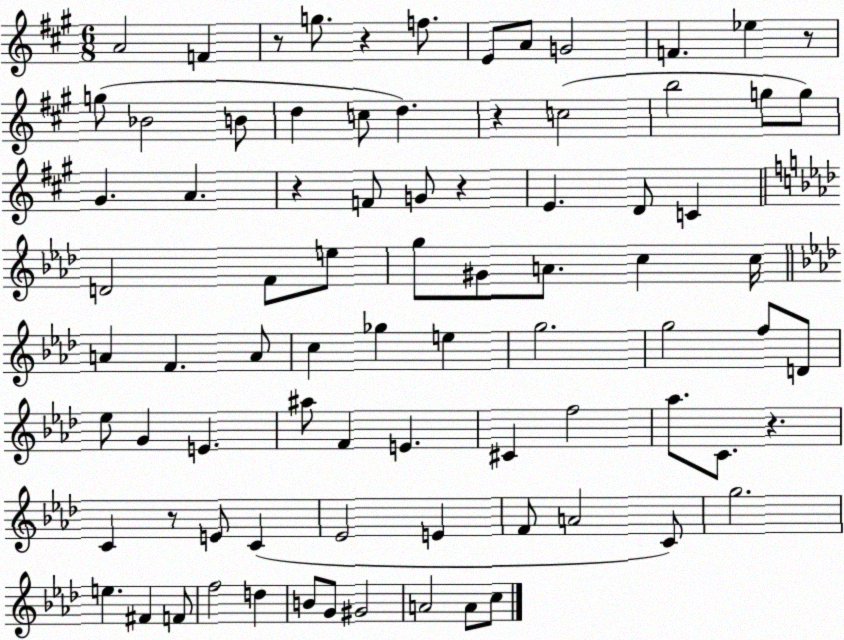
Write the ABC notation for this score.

X:1
T:
M:6/8
L:1/8
K:A
A4 =F2 | z =g3/2 z2 =f3/2 | E A =G4 | =F3 _e2 z |
(=g _B4 =B | d2 =c d3) | z2 (=c4 | b4 =g =g) |
G3 A3 | z2 =F =G z2 | E3 D =C2 ||
K:Fm
=D4 F =e | g ^G =A3/2 c2 c/2 ||
K:Ab
=A2 F3 =A | c2 _g2 =e2 | g6 | g4 f =D |
e G2 =E3 | ^a F2 =E3 | ^C2 f4 | a3/2 C3/2 z3 |
C2 z =E (C2 | E4 =E2 | F =A4 C) | g6 |
=e3 ^F2 =F | f4 =d2 | =B G ^G4 | =A4 =A c |]